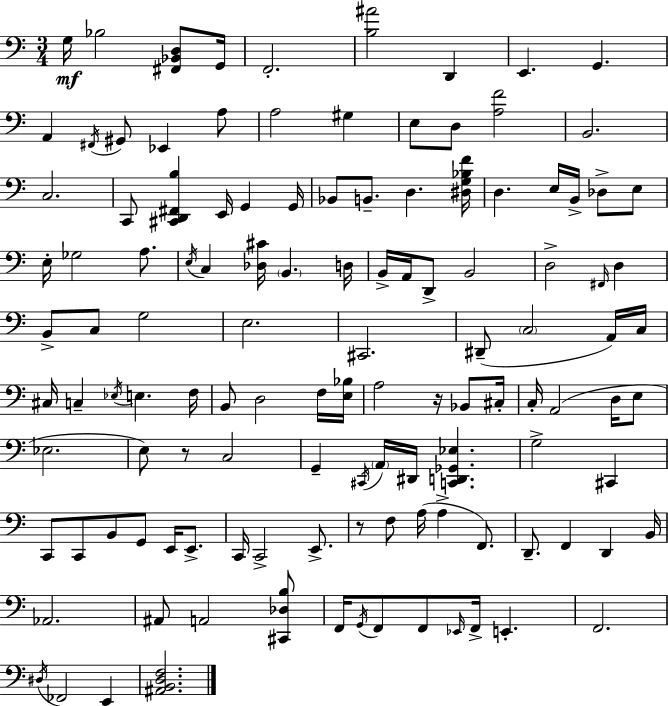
X:1
T:
M:3/4
L:1/8
K:C clef=bass
!mf!G,/2 _B,4 [^F,,_B,,D,] G,,/2 | .F,,6 | [B,^A]4 D,,2 | E,,3 G,,3 |
A,,2 {/^F,,/2} ^G,, _E,,2 A, | A,4 ^G,2 | E, D, [A,F]4 | B,,6 |
C,6 | C,, [^C,,D,,^F,,B,]2 E,,/2 G,,2 G,,/2 | _B,, !tenuto!=B,,3/2 D,3 [^D,G,_B,F]/2 | D,3 E,/2 !accent!B,,/2 !accent!_D, E, |
.E,/2 _G,4 A,3/2 | {/E,/2} C,2 [_D,^C]/2 B,,3 =D,/2 | !accent!B,,/2 A,,/2 !accent!D,, B,,4 | !accent!D,4 {^F,,/2} D,2 |
!accent!B,, C, G,4 | E,6 | ^C,,6 | (!tenuto!^D,, C,4 A,,/2) C,/2 |
^C,/2 !tenuto!=C,2 {/_E,/2} =E,3 F,/2 | B,, D,4 F,/2 [E,_B,]/2 | A,4 z/2 _B,, .^C,/2 | .C,/2 (A,,4 D,/2 E, |
_E,6 | E,) z C,4 | !tenuto!G,,2 {/^C,,/2} A,,/2 ^D,,/2 [=C,,=D,,_G,,_E,]3 | !accent!G,4 ^C,,2 |
C,, C,, B,, G,, E,,/2 !accent!E,,3/2 | C,,/2 !accent!C,,4 !accent!E,,3/2 | z F, (A,/2 !accent!A,2 F,,3/2) | !tenuto!D,,3/2 F,,2 D,,2 B,,/2 |
_A,,6 | ^A,, =A,,4 [^C,,_D,B,] | F,,/2 {/G,,/2} F,, F,, {_E,,/2} !accent!F,,/2 .=E,,3 | F,,6 |
{/^D,/2} _F,,4 E,,2 | [^A,,B,,D,F,]6 |]